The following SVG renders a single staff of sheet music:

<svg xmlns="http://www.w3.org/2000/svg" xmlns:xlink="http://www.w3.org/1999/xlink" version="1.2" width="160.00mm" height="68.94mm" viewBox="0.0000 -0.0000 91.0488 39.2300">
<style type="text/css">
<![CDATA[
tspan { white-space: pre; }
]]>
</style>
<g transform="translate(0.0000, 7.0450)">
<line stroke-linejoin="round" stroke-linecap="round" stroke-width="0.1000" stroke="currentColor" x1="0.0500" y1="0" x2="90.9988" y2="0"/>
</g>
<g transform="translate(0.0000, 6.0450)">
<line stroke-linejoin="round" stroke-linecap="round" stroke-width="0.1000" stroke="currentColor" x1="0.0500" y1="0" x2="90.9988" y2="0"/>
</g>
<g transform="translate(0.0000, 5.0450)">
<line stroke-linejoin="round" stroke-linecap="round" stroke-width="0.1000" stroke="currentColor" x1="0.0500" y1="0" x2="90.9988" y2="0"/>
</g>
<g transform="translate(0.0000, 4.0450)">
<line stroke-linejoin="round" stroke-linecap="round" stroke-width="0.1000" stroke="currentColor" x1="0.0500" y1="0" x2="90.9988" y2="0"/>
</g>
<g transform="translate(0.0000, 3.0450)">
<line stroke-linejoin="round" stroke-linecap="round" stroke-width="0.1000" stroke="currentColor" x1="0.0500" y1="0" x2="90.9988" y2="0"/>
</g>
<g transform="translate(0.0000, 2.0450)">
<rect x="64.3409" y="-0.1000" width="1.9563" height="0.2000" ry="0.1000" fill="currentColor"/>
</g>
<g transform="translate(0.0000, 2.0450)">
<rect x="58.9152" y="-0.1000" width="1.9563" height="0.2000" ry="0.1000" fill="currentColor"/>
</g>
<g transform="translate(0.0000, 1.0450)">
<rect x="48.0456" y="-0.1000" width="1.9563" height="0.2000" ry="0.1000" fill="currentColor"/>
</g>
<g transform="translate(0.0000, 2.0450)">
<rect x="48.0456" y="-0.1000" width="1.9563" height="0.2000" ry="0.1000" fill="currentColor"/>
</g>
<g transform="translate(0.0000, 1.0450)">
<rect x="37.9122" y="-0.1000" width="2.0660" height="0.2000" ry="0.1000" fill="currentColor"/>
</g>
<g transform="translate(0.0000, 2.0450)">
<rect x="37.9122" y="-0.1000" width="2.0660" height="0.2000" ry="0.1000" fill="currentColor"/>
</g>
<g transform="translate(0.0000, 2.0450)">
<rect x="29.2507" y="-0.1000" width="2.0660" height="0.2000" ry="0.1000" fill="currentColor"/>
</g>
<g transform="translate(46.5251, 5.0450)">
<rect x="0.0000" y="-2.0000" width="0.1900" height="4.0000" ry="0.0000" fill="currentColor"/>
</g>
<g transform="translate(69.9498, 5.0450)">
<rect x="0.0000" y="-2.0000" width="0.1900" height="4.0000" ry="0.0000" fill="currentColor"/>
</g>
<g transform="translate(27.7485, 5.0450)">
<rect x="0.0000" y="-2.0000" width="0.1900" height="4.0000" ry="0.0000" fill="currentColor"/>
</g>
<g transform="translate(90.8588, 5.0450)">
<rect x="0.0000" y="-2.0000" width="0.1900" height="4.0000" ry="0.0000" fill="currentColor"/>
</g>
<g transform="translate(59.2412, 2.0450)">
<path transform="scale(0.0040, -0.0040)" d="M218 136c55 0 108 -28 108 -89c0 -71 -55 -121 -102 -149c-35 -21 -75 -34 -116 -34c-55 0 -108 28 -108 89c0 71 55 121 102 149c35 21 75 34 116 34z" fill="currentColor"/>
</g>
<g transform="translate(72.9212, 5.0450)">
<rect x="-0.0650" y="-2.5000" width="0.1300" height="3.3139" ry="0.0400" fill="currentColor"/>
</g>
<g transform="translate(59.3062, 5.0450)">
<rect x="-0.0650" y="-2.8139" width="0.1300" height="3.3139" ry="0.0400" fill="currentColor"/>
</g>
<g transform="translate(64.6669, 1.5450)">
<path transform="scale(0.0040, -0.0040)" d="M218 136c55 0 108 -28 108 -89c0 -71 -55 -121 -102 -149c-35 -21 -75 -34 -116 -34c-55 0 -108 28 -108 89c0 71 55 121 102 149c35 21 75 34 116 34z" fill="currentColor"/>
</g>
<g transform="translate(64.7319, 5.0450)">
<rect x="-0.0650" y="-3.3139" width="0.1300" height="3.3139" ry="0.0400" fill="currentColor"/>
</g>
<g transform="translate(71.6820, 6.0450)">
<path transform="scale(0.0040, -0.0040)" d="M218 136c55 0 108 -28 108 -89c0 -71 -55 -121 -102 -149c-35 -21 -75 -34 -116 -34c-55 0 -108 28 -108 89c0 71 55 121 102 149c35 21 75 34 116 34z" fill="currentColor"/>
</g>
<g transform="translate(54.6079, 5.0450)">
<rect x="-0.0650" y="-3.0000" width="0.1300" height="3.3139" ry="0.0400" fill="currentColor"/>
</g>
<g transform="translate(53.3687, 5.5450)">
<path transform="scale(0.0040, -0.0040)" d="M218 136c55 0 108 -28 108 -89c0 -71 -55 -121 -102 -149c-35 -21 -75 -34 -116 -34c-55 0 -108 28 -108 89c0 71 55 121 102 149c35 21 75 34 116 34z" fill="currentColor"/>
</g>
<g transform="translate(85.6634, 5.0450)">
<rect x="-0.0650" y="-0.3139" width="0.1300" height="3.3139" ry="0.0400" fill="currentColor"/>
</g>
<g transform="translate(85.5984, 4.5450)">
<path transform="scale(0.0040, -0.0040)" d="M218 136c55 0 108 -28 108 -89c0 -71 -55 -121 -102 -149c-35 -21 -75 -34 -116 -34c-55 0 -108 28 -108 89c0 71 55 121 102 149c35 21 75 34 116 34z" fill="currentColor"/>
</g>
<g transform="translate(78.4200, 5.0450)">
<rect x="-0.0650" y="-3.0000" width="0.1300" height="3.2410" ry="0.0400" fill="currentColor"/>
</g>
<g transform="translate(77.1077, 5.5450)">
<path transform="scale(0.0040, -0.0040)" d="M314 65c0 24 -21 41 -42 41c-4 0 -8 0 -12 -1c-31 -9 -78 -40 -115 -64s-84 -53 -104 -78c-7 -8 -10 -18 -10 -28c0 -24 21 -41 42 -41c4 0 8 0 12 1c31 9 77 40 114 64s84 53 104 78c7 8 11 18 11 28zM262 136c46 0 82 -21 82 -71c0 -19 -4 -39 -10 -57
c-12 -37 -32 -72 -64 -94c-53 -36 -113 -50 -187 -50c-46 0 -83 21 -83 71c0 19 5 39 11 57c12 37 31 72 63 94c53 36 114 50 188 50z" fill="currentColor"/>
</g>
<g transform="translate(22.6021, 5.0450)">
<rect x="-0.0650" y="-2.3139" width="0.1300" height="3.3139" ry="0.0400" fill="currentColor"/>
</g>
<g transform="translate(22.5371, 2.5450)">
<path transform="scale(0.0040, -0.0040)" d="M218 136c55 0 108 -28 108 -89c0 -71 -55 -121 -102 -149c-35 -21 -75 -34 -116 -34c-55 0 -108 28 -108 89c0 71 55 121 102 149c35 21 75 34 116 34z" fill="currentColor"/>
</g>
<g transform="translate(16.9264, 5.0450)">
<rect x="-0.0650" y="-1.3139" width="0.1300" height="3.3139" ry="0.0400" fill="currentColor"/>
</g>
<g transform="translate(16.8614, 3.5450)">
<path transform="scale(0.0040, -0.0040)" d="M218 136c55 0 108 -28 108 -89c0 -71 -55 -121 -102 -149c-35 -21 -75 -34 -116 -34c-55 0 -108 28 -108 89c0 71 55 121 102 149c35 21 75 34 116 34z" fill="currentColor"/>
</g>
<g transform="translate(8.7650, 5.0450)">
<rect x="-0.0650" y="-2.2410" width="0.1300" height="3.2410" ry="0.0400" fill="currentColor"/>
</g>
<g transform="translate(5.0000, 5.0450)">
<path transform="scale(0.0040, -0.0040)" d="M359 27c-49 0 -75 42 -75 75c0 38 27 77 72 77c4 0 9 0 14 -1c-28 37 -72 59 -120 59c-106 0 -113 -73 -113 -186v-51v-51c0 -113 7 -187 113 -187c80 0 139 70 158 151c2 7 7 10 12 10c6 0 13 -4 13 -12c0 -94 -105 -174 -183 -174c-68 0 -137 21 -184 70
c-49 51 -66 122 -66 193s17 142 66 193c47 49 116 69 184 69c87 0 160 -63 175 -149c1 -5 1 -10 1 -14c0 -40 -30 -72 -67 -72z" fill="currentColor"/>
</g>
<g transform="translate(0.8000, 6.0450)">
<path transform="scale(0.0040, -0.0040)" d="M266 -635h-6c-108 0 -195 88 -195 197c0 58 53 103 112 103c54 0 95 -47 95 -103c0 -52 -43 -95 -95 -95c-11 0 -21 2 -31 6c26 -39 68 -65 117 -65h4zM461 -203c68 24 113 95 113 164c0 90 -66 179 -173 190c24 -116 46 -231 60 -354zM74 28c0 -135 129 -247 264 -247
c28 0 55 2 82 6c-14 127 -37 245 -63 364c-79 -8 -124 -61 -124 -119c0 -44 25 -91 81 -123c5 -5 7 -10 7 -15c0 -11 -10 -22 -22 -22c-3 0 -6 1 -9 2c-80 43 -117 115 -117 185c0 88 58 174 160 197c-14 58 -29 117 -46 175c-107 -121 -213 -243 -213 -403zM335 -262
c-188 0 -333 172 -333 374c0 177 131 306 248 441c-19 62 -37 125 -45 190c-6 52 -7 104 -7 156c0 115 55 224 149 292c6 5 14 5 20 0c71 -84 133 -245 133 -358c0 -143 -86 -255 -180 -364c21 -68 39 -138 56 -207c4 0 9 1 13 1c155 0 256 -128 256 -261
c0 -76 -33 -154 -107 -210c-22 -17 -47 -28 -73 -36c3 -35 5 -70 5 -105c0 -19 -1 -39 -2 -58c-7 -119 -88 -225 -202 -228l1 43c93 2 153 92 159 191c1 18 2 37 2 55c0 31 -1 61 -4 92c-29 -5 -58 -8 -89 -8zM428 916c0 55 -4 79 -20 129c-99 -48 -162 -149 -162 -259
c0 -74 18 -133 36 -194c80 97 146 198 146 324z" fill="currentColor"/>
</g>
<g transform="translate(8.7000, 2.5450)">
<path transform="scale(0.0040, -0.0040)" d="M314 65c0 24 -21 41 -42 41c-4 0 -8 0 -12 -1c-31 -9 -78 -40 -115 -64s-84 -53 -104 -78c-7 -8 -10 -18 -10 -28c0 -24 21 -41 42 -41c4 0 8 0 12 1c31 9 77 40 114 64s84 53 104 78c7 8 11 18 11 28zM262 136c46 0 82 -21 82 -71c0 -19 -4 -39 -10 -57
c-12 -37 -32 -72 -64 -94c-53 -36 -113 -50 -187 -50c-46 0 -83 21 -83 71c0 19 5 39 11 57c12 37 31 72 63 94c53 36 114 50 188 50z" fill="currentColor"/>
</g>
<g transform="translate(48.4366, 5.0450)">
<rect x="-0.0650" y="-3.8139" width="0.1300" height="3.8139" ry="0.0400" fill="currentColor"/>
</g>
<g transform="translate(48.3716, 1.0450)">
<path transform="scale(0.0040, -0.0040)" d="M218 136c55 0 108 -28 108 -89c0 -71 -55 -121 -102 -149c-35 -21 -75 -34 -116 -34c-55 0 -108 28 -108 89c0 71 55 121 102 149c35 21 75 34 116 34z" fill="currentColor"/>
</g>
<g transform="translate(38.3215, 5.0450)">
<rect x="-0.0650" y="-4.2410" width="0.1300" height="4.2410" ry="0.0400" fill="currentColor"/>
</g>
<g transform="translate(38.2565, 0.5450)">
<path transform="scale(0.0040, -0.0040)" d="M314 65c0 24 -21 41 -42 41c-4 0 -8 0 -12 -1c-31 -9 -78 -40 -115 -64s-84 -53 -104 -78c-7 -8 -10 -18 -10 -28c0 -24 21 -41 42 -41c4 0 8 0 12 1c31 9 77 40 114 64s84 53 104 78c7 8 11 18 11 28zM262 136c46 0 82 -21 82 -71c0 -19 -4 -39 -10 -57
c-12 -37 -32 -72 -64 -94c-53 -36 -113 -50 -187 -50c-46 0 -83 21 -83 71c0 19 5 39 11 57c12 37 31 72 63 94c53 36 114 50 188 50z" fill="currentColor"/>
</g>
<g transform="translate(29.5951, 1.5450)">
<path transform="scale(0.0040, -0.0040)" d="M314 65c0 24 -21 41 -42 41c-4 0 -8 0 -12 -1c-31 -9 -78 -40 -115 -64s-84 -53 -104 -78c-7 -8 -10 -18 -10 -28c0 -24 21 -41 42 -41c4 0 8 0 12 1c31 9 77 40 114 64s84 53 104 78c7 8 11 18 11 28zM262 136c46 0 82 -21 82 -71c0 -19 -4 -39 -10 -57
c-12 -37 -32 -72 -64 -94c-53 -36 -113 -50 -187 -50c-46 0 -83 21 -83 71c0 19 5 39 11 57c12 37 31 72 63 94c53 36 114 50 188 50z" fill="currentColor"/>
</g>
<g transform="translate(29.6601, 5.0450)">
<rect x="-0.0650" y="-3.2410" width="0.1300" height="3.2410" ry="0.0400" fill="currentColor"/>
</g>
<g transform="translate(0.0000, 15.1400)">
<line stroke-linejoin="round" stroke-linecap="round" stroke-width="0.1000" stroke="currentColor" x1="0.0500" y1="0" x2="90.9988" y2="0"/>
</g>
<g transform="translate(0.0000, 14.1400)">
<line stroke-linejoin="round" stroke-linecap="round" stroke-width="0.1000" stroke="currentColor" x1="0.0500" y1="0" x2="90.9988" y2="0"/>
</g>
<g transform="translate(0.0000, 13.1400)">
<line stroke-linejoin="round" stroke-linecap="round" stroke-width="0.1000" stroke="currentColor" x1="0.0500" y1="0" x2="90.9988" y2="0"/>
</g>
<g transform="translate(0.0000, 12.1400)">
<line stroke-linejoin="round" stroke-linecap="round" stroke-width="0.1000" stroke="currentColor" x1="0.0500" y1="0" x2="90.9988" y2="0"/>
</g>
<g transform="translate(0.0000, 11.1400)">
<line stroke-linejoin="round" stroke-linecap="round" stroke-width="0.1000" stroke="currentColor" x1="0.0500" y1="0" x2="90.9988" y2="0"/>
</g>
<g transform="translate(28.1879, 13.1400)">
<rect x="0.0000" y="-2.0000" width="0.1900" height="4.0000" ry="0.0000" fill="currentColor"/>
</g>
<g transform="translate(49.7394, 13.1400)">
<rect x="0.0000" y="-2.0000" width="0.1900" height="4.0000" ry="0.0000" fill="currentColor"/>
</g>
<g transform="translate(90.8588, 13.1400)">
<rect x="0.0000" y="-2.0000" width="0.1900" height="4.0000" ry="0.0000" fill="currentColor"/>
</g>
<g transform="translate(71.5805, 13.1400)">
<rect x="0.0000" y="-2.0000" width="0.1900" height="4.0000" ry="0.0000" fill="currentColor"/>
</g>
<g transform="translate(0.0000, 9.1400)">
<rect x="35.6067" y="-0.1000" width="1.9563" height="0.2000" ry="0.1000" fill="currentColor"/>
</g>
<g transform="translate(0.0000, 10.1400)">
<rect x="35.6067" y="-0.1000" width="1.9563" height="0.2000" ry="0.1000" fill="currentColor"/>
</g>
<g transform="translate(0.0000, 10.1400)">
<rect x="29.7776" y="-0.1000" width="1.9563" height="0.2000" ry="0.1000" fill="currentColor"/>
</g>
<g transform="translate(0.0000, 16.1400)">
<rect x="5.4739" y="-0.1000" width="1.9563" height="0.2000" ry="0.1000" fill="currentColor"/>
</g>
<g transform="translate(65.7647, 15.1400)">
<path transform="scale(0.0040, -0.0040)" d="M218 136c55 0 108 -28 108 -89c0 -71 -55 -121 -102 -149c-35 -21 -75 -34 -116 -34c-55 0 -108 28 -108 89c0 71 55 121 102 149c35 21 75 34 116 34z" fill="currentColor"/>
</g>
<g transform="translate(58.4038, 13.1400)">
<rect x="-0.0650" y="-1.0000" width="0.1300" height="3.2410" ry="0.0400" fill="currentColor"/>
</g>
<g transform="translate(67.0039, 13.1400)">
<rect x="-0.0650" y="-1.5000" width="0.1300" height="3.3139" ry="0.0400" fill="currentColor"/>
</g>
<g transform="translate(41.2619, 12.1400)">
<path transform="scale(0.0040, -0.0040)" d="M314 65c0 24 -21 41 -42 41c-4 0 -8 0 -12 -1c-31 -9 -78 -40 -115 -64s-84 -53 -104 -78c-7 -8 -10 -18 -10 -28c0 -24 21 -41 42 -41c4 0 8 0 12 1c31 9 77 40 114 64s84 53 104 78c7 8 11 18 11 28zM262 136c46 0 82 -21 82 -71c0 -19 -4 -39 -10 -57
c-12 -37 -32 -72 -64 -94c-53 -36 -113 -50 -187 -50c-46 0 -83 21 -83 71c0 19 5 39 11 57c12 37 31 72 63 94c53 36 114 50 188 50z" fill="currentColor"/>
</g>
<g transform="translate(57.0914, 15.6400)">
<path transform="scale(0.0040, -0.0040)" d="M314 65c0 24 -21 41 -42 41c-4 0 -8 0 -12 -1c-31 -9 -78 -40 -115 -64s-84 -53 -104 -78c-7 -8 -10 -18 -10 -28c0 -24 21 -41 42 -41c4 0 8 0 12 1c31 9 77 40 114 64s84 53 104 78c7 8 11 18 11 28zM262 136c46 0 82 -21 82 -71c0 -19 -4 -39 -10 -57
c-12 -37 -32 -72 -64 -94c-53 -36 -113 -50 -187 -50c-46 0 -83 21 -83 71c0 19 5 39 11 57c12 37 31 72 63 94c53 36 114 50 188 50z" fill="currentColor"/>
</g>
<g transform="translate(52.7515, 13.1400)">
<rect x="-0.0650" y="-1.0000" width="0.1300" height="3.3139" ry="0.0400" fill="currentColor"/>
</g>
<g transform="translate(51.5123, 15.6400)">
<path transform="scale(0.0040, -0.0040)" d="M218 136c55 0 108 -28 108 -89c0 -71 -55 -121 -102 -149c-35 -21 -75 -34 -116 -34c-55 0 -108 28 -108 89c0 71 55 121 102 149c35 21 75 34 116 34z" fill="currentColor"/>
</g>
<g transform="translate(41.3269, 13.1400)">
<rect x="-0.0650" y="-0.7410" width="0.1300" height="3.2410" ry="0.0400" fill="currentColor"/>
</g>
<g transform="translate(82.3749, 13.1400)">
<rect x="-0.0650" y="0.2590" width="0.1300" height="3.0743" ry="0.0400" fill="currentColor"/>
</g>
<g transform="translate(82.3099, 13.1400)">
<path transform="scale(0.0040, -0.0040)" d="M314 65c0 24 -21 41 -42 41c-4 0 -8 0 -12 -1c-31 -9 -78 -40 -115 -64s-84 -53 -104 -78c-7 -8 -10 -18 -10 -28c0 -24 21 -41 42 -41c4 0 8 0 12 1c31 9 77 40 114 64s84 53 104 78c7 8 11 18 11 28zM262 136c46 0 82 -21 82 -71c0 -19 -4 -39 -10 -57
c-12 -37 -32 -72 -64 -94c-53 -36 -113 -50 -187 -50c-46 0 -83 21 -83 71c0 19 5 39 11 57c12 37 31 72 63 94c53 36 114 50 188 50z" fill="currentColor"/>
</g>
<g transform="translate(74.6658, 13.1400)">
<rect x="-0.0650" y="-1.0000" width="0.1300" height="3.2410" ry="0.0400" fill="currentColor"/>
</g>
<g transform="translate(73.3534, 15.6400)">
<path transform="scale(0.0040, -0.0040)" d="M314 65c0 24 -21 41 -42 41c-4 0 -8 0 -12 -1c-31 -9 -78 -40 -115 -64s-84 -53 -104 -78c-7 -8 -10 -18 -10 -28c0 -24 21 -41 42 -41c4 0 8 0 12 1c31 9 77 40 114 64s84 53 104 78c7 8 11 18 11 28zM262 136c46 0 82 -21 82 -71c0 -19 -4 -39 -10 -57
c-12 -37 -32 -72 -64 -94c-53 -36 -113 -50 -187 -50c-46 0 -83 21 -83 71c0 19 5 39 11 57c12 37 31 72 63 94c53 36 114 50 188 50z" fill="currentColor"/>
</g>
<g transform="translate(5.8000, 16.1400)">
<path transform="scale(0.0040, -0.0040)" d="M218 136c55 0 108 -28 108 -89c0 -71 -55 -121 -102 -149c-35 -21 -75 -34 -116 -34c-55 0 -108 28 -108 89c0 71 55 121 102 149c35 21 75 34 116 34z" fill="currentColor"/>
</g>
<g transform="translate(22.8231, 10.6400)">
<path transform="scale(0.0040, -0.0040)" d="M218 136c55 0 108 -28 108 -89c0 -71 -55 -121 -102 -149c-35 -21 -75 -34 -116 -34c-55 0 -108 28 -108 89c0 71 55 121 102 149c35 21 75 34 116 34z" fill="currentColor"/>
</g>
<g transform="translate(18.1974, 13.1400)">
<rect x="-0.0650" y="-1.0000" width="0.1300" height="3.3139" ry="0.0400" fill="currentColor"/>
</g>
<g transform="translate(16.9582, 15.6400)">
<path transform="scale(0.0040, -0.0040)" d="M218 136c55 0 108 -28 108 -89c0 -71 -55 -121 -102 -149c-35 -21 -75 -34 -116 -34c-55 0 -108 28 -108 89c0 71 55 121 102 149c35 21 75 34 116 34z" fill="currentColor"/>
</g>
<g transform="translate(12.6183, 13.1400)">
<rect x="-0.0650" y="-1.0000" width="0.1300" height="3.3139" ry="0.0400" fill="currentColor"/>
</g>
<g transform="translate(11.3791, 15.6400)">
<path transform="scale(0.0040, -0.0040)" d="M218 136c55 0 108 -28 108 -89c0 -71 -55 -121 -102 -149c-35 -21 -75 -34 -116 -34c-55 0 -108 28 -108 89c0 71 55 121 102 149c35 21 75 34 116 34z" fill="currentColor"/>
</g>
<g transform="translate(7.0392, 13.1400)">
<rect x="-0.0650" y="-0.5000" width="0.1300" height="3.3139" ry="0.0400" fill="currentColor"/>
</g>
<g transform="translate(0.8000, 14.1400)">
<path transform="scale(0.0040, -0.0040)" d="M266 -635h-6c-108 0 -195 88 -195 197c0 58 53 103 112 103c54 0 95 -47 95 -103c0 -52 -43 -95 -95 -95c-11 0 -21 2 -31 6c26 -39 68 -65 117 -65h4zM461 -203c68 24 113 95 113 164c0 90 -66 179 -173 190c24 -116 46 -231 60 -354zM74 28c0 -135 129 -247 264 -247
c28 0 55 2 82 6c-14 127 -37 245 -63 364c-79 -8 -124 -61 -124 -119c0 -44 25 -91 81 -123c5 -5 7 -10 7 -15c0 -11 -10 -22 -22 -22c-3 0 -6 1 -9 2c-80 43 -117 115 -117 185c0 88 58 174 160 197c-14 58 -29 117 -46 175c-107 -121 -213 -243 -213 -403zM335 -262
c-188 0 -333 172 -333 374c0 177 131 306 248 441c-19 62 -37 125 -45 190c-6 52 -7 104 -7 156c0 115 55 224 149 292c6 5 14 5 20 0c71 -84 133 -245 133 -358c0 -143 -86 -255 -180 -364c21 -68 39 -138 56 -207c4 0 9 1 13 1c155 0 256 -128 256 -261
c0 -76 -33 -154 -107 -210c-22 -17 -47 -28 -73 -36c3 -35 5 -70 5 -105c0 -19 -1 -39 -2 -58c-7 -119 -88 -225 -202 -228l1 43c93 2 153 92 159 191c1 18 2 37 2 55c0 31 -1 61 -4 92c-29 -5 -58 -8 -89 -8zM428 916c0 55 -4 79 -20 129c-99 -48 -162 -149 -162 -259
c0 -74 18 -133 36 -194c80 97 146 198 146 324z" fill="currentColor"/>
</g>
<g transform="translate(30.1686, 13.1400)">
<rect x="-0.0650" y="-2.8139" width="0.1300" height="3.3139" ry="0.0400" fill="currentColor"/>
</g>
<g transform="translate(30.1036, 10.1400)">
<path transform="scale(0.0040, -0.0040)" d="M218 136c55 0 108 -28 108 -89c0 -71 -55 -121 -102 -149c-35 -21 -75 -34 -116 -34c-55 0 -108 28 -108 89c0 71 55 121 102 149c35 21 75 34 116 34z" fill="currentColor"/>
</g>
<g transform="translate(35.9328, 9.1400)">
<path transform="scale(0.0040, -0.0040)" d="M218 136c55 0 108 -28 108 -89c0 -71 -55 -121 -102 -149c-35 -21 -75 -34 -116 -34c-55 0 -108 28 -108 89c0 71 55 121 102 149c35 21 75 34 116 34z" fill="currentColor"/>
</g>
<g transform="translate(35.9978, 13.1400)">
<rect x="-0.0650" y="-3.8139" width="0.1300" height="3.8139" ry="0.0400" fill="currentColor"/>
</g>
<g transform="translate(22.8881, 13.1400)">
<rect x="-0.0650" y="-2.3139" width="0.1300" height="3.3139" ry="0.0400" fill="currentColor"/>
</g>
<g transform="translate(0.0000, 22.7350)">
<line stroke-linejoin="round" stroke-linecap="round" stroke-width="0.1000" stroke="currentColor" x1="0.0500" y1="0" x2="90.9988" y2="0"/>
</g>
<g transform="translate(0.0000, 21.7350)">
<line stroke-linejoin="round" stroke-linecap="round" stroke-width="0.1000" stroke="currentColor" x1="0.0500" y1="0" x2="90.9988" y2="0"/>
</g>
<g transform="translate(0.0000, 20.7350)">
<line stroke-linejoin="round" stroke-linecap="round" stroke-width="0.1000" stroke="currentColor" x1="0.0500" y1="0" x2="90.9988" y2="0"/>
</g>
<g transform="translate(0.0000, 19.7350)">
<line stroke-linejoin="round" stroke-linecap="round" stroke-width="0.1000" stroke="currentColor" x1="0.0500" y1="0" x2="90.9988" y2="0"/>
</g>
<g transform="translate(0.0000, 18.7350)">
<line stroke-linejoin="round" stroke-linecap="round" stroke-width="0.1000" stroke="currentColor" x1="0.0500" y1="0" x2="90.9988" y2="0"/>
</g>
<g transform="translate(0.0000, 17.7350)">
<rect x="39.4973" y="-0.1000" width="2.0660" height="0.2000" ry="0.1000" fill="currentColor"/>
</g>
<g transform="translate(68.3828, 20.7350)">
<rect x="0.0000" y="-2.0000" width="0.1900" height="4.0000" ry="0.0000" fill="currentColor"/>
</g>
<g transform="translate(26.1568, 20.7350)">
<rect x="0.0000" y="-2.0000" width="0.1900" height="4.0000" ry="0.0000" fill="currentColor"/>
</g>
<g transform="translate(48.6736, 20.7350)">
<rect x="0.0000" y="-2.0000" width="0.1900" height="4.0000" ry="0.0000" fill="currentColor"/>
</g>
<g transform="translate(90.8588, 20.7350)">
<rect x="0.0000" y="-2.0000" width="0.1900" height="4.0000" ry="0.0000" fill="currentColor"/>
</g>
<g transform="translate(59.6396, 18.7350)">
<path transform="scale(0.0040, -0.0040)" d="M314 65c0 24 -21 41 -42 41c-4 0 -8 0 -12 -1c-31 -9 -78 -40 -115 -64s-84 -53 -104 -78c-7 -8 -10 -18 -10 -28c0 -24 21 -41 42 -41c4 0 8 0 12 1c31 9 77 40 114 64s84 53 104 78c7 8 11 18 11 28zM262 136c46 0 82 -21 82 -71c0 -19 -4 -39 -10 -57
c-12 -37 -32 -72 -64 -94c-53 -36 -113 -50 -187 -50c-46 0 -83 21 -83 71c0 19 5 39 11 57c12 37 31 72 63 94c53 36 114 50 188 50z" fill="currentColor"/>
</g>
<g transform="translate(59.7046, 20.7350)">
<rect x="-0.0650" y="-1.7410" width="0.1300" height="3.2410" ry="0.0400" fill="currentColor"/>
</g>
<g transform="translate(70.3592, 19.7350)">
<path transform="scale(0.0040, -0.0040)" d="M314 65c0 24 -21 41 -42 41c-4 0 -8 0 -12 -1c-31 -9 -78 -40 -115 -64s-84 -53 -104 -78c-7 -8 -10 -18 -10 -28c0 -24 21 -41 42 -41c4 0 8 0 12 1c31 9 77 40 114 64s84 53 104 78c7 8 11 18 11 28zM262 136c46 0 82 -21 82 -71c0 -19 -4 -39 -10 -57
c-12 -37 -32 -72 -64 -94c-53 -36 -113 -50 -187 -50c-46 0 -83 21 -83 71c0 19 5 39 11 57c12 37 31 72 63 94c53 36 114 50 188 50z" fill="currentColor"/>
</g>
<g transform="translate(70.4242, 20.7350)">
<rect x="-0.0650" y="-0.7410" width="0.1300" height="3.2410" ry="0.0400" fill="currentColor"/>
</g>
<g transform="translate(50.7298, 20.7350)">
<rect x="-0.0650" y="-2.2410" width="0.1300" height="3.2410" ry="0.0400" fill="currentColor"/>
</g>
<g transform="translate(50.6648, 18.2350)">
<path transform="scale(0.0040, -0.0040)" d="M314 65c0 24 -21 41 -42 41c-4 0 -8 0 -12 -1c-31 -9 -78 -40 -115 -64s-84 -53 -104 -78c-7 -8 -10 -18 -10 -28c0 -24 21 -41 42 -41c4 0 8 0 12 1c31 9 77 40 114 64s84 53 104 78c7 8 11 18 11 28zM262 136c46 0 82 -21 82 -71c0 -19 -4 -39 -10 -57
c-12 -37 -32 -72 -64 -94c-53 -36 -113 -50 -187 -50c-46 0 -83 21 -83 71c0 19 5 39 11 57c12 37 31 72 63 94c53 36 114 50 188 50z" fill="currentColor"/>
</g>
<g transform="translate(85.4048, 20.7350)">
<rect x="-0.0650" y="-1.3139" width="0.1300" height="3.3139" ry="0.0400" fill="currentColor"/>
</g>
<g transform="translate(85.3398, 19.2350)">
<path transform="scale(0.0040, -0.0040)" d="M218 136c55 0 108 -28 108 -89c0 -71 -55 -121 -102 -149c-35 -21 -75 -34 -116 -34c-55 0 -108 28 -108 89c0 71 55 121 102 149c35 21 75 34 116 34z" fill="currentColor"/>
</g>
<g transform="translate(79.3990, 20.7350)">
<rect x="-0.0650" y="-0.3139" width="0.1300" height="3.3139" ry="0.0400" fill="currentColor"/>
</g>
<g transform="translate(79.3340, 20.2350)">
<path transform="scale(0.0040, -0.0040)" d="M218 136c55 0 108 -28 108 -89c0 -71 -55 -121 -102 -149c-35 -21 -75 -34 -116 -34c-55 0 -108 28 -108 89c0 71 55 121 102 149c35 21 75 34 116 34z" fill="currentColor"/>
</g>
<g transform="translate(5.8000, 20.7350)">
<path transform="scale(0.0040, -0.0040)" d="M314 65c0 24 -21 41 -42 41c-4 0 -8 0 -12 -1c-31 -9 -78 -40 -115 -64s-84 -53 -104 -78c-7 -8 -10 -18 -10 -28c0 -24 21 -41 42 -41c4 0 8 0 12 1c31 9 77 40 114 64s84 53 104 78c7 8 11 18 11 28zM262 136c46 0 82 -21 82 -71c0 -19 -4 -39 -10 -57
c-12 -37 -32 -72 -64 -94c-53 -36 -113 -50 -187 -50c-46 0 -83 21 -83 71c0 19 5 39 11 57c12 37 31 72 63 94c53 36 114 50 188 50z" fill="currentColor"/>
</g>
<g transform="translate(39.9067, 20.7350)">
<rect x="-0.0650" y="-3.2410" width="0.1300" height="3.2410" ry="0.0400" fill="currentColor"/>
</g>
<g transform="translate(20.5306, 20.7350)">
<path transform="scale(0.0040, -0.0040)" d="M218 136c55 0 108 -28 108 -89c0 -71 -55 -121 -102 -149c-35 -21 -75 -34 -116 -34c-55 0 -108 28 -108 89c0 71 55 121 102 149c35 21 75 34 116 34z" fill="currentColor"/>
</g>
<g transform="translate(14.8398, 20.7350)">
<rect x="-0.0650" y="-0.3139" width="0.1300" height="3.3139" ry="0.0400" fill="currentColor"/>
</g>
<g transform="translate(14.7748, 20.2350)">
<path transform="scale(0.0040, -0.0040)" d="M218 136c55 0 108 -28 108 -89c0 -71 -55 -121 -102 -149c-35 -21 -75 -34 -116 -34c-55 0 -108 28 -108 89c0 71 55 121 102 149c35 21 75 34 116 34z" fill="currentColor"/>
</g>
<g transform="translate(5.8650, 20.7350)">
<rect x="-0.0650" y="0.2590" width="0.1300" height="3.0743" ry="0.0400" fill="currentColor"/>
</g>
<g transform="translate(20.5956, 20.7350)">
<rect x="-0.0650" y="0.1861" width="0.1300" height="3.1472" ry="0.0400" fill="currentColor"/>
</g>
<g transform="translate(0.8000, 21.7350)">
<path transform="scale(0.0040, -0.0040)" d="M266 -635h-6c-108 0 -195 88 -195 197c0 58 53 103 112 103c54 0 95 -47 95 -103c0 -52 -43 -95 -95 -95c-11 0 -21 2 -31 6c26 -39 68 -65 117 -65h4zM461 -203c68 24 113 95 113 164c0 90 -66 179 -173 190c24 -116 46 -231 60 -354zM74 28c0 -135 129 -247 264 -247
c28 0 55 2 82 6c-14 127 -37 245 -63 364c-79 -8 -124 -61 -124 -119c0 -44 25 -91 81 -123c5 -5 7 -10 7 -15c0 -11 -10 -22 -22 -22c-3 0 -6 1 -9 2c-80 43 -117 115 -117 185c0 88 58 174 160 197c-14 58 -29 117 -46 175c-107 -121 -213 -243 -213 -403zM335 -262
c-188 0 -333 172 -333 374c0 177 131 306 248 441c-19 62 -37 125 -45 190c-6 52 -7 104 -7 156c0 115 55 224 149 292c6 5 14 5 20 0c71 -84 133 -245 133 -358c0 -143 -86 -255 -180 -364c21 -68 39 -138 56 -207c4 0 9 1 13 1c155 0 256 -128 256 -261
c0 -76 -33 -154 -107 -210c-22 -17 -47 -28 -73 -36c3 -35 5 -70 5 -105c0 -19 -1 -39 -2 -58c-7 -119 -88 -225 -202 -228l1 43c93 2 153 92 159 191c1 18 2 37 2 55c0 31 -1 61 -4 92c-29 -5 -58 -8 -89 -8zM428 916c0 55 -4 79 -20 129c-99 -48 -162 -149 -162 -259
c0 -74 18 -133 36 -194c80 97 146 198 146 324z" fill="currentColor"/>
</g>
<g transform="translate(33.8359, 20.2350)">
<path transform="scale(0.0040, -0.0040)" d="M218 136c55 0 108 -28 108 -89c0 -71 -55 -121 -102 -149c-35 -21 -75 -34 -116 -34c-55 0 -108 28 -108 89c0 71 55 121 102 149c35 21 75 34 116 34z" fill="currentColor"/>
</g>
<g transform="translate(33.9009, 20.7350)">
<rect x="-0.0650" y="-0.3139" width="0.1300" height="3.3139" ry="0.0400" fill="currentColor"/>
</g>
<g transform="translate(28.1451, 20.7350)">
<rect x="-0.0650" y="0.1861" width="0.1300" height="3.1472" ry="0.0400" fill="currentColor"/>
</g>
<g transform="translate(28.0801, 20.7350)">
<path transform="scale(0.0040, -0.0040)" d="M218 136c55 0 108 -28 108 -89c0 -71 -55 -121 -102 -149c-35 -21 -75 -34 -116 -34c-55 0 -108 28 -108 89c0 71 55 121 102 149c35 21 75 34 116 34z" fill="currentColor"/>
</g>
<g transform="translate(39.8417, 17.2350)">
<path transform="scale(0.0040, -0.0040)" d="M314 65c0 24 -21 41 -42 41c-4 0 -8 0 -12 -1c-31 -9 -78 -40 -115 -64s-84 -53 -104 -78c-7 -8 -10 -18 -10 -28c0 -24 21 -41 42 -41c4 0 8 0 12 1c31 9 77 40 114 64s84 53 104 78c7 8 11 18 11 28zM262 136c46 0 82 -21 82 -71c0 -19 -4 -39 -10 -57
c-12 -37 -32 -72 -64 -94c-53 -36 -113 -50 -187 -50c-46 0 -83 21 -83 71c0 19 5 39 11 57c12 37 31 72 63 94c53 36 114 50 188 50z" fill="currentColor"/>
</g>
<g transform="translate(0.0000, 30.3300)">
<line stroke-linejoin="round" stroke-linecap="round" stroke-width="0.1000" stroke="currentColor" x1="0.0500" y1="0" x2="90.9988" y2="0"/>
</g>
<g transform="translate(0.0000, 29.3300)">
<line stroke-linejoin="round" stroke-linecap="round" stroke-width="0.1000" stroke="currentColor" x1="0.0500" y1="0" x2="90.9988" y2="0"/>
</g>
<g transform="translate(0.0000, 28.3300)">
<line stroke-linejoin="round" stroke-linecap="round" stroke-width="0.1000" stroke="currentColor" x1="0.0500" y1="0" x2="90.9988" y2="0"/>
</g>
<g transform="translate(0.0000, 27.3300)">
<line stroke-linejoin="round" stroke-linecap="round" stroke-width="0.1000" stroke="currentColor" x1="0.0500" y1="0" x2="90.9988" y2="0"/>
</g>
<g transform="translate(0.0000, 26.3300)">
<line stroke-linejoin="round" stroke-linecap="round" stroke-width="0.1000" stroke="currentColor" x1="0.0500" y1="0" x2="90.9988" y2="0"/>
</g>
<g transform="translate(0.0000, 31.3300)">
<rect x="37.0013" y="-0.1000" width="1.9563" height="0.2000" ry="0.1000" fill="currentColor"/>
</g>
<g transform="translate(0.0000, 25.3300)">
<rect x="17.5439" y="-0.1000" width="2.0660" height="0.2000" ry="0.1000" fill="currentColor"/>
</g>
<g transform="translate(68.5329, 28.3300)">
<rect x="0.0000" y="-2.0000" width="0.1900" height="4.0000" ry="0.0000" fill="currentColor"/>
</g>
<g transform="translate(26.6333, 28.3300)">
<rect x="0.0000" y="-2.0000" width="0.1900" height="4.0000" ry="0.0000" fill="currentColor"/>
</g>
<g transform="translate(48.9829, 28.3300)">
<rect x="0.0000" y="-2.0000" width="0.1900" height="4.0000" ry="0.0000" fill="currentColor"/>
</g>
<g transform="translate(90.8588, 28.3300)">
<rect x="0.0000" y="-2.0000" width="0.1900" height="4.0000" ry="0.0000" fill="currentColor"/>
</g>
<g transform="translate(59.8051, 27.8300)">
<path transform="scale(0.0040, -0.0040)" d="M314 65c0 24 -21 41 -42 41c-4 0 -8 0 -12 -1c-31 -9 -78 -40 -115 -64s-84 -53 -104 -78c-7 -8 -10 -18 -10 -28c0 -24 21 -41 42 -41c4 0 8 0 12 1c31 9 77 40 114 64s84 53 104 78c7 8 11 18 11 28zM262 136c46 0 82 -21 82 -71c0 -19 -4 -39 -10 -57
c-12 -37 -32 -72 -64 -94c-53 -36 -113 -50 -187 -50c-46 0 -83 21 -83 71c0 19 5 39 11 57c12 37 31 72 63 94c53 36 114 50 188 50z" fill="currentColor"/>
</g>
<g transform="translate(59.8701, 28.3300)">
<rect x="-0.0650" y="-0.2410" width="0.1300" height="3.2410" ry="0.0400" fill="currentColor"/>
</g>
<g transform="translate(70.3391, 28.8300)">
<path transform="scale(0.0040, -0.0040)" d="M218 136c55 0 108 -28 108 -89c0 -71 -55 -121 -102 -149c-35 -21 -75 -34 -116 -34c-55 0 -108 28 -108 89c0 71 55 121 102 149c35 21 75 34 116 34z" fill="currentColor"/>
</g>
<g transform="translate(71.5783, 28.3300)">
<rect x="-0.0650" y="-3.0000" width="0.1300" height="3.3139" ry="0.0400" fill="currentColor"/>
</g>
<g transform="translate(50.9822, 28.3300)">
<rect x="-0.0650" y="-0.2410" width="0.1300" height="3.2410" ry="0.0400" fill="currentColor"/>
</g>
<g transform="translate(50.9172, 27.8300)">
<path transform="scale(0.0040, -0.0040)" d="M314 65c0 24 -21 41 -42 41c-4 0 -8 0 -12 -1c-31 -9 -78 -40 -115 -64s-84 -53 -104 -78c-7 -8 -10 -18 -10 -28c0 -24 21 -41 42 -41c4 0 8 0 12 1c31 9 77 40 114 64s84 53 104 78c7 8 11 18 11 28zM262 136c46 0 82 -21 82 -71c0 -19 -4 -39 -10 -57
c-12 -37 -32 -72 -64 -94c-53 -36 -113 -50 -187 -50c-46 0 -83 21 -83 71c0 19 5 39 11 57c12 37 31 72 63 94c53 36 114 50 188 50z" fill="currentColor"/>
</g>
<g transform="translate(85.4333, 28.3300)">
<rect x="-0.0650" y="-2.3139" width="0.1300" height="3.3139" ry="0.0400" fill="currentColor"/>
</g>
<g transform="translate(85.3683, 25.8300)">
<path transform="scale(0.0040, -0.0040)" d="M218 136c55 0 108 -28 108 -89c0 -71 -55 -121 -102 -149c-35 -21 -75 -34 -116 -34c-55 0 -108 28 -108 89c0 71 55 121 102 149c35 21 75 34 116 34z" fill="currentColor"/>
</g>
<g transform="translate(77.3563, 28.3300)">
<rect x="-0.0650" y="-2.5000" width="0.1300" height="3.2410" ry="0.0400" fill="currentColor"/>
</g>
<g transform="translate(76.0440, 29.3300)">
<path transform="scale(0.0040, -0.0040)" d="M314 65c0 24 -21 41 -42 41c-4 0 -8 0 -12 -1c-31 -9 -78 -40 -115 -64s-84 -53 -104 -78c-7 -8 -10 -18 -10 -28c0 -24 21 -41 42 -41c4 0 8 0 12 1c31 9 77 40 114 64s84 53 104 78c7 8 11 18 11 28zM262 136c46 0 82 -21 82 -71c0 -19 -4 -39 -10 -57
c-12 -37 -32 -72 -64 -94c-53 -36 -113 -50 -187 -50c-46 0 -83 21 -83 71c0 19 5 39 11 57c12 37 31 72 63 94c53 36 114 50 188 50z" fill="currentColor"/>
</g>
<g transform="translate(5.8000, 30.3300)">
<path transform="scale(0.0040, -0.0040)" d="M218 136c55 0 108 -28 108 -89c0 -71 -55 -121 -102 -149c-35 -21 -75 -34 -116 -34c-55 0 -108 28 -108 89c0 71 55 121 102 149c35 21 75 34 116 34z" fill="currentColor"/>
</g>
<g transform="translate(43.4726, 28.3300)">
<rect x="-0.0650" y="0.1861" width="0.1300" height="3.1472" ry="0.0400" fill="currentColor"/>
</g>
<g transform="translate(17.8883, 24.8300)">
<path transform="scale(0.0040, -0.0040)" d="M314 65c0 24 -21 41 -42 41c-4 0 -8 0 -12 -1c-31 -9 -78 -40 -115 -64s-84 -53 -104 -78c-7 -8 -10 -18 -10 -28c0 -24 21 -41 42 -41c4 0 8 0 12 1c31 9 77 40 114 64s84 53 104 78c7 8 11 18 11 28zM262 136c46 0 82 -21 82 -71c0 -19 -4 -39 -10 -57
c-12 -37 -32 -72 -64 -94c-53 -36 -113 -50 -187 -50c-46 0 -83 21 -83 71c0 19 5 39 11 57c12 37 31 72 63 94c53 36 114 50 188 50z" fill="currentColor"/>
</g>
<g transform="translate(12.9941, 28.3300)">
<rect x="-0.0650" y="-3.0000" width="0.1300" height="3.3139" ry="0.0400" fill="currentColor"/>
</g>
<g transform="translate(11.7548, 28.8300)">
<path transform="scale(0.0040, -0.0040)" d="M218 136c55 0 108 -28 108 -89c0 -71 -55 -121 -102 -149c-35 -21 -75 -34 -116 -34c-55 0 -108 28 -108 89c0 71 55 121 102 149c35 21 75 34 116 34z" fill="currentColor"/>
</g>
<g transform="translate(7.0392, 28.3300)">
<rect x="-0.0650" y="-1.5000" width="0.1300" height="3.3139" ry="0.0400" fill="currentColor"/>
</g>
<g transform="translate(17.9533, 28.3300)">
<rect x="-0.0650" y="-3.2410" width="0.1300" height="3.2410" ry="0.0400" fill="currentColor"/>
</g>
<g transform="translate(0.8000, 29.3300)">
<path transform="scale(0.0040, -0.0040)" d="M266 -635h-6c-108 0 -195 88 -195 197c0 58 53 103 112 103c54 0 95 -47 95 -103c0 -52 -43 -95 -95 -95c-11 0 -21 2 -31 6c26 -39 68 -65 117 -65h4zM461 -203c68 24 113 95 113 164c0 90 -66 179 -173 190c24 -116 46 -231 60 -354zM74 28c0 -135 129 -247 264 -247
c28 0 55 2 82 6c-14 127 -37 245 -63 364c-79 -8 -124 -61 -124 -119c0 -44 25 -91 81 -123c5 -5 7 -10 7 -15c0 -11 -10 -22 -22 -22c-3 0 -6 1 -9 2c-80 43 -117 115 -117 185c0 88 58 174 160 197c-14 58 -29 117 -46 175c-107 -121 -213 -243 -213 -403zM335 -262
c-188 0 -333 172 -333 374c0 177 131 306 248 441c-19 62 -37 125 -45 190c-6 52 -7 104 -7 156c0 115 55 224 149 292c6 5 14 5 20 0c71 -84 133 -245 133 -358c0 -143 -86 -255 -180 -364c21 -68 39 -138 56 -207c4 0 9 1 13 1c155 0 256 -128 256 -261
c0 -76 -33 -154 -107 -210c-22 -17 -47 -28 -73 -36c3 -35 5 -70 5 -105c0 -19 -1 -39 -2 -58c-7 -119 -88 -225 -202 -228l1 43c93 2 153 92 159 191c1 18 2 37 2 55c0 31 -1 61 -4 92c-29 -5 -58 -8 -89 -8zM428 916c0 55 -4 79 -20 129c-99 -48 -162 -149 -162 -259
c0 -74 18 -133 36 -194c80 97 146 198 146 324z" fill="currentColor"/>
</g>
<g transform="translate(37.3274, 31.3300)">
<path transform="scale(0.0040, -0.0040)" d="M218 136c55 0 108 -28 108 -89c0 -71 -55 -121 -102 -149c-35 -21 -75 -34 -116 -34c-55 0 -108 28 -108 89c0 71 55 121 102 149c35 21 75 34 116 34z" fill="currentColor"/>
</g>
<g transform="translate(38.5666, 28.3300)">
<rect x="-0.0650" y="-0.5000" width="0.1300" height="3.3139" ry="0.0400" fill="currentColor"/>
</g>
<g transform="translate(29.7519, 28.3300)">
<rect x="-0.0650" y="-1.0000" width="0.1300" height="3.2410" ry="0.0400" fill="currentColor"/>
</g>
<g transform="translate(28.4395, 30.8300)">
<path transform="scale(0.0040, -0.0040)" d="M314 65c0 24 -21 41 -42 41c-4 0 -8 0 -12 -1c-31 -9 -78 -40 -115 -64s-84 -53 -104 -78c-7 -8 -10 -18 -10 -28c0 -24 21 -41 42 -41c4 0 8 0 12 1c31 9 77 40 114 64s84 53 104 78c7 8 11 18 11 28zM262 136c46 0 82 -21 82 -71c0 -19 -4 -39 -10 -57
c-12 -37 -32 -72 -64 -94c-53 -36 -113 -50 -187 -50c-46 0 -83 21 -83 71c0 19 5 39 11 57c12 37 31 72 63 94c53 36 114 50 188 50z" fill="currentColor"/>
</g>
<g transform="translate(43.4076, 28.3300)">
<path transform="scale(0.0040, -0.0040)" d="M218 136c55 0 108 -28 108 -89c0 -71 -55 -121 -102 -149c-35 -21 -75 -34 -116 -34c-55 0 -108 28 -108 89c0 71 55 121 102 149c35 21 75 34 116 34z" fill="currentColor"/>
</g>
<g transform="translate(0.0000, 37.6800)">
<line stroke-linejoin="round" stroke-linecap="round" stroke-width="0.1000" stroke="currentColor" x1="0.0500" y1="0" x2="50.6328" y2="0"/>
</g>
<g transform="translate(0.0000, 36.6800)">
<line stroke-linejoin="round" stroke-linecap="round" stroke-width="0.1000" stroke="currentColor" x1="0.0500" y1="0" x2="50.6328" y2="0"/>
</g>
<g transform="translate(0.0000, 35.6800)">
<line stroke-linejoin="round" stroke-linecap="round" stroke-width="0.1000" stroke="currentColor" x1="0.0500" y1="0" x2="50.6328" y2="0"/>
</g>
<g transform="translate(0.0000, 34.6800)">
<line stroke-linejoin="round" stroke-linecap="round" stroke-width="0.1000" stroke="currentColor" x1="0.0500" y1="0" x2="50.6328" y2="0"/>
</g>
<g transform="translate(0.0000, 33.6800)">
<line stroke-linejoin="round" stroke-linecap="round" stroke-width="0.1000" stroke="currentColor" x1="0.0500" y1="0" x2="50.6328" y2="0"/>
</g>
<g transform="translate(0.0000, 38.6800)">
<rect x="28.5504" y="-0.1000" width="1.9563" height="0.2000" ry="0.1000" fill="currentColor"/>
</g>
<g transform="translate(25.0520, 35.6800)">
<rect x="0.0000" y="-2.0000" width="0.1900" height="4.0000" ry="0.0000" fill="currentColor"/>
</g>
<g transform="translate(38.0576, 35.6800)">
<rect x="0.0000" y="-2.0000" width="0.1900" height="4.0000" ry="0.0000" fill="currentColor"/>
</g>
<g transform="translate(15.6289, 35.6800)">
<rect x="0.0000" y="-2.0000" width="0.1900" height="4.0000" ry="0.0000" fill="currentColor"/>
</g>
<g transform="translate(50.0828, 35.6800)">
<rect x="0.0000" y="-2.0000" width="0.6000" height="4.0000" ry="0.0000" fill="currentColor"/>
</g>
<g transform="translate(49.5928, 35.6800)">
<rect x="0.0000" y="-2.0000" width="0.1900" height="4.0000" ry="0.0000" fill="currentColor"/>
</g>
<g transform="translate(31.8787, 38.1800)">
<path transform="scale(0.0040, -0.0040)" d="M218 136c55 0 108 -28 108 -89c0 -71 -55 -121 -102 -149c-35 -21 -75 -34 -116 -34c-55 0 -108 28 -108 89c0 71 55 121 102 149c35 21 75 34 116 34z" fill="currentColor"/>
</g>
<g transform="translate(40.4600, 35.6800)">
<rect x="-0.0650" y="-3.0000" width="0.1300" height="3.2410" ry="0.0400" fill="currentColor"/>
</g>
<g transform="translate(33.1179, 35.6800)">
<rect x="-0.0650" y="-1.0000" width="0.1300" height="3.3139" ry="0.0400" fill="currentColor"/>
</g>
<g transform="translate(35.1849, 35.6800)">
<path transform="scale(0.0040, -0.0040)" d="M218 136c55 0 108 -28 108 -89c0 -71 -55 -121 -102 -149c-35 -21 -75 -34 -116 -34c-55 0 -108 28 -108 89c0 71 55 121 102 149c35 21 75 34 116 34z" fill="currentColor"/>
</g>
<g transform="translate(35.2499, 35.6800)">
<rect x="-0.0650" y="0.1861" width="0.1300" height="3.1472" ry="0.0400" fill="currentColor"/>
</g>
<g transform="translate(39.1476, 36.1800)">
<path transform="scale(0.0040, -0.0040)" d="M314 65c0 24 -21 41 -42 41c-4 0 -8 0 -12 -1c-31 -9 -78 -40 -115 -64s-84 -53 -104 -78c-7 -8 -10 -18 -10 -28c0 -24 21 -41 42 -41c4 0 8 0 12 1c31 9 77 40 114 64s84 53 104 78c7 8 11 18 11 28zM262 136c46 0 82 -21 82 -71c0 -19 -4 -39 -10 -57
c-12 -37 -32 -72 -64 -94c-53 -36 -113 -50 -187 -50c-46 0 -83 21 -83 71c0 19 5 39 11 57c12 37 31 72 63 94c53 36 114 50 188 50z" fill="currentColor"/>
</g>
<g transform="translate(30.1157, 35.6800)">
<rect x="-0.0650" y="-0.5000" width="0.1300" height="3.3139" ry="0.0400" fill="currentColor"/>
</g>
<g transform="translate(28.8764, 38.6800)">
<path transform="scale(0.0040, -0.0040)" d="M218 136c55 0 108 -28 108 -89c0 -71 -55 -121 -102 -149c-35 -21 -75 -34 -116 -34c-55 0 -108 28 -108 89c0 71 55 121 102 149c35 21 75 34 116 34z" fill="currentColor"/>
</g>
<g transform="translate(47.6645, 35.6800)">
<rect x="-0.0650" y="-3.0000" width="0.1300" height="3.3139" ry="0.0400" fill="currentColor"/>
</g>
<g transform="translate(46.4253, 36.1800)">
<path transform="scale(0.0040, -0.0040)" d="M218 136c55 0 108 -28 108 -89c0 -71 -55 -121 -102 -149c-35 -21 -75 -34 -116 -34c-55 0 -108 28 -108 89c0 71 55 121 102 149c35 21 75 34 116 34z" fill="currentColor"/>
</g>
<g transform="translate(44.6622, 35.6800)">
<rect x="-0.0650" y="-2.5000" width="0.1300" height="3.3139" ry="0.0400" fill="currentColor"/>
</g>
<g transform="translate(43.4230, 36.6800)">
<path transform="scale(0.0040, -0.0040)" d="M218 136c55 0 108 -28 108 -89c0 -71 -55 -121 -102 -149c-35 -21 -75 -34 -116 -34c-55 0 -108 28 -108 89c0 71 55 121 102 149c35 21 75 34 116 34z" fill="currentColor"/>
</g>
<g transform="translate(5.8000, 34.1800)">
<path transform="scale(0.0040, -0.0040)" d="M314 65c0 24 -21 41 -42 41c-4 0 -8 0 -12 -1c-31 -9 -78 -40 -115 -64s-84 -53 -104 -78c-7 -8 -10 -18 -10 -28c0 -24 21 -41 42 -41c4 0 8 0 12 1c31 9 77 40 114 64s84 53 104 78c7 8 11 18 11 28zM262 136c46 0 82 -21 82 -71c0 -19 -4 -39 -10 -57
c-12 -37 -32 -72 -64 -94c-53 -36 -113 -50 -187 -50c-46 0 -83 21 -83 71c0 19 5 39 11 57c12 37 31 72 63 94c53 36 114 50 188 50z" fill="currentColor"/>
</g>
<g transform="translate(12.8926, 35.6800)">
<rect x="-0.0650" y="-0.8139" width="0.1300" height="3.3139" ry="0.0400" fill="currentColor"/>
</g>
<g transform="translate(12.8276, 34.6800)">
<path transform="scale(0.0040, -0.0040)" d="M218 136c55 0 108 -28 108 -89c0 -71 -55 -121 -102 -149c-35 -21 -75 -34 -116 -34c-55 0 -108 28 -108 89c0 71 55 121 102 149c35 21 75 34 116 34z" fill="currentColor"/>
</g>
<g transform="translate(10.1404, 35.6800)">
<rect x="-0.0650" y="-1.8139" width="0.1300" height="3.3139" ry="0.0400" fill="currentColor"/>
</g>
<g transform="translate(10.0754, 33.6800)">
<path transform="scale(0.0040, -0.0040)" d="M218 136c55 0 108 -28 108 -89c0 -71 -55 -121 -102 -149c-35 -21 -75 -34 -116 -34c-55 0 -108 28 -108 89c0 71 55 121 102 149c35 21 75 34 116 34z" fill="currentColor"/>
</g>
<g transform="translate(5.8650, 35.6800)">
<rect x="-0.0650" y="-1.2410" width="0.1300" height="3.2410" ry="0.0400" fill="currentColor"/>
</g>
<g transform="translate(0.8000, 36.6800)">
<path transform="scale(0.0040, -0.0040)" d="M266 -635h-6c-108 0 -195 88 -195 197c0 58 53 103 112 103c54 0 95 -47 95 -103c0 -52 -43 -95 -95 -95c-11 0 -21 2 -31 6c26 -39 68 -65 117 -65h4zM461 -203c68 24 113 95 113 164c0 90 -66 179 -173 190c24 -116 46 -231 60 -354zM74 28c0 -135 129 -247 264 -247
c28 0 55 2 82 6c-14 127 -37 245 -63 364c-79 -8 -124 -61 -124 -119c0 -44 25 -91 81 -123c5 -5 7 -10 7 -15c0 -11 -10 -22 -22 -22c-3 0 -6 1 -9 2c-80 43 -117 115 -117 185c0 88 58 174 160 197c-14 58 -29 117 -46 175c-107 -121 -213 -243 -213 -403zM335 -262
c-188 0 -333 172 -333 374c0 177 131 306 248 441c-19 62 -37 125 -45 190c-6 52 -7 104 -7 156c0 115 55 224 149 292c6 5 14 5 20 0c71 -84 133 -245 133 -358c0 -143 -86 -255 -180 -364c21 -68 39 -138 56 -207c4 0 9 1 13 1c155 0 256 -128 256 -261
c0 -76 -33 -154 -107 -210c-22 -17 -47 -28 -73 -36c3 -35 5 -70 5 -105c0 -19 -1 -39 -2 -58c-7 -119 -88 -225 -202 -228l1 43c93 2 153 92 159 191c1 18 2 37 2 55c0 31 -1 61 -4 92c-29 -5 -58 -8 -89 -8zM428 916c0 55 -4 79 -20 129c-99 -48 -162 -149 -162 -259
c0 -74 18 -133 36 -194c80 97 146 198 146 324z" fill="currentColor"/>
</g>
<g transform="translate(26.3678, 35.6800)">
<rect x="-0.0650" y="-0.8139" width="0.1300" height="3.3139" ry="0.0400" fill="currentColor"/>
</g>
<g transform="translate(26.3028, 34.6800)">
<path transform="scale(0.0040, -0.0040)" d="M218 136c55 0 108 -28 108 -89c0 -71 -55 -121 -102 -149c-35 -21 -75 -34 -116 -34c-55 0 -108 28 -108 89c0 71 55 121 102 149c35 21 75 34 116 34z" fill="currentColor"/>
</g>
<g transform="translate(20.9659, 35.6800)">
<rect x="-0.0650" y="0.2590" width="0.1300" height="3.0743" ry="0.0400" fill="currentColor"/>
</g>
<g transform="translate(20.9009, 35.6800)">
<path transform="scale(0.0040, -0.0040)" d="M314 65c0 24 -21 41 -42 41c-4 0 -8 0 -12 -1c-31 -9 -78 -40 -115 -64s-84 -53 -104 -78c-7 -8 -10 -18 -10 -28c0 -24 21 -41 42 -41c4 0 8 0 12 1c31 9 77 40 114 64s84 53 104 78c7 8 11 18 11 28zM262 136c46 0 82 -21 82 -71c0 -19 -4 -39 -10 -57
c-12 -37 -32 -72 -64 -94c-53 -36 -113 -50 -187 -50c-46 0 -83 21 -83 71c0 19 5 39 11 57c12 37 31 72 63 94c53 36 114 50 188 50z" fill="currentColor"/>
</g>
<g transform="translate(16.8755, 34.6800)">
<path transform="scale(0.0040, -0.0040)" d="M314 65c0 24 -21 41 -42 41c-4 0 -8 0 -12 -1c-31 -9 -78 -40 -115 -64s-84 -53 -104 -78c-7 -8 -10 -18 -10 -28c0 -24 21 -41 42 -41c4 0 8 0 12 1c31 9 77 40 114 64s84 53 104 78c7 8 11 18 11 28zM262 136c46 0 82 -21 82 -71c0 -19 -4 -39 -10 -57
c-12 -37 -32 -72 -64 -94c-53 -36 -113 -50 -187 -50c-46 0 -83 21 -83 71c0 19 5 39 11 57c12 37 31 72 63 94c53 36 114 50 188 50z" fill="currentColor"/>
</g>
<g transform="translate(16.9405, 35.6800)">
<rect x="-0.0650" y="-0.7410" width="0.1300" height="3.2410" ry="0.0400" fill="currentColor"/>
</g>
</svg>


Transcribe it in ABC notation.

X:1
T:
M:C
L:1/8
K:C
g4 e2 g2 | b4 d'4 | c'2 A2 a2 b2 | G2 A4 c2 |
C2 D2 D2 g2 | a2 c'2 d4 | D2 D4 E2 | D4 B4 |
B4 c2 B2 | B2 c2 b4 | g4 f4 | d4 c2 e2 |
E2 A2 b4 | D4 C2 B2 | c4 c4 | A2 G4 g2 |
e4 f2 d2 | d4 B4 | d2 C2 D2 B2 | A4 G2 A2 |]